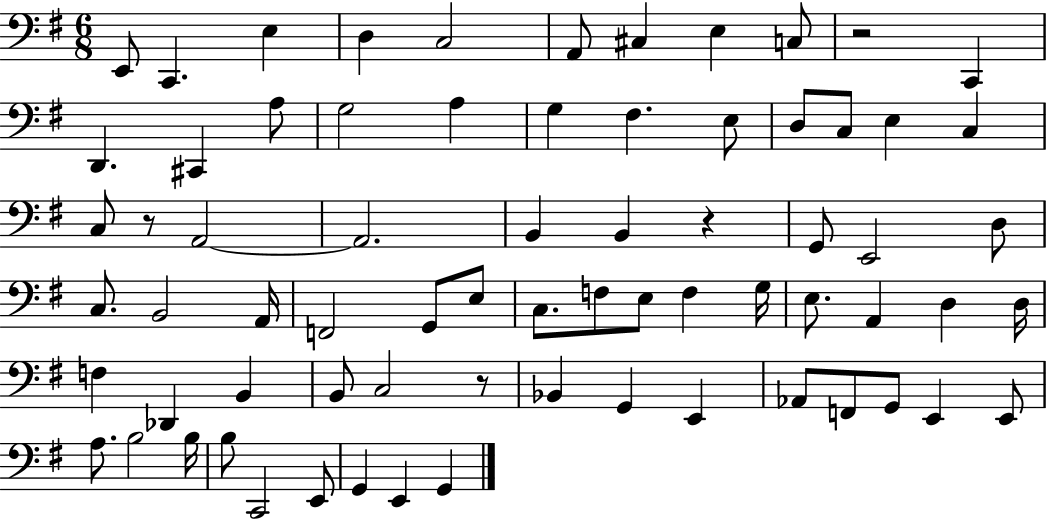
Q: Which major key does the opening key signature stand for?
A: G major